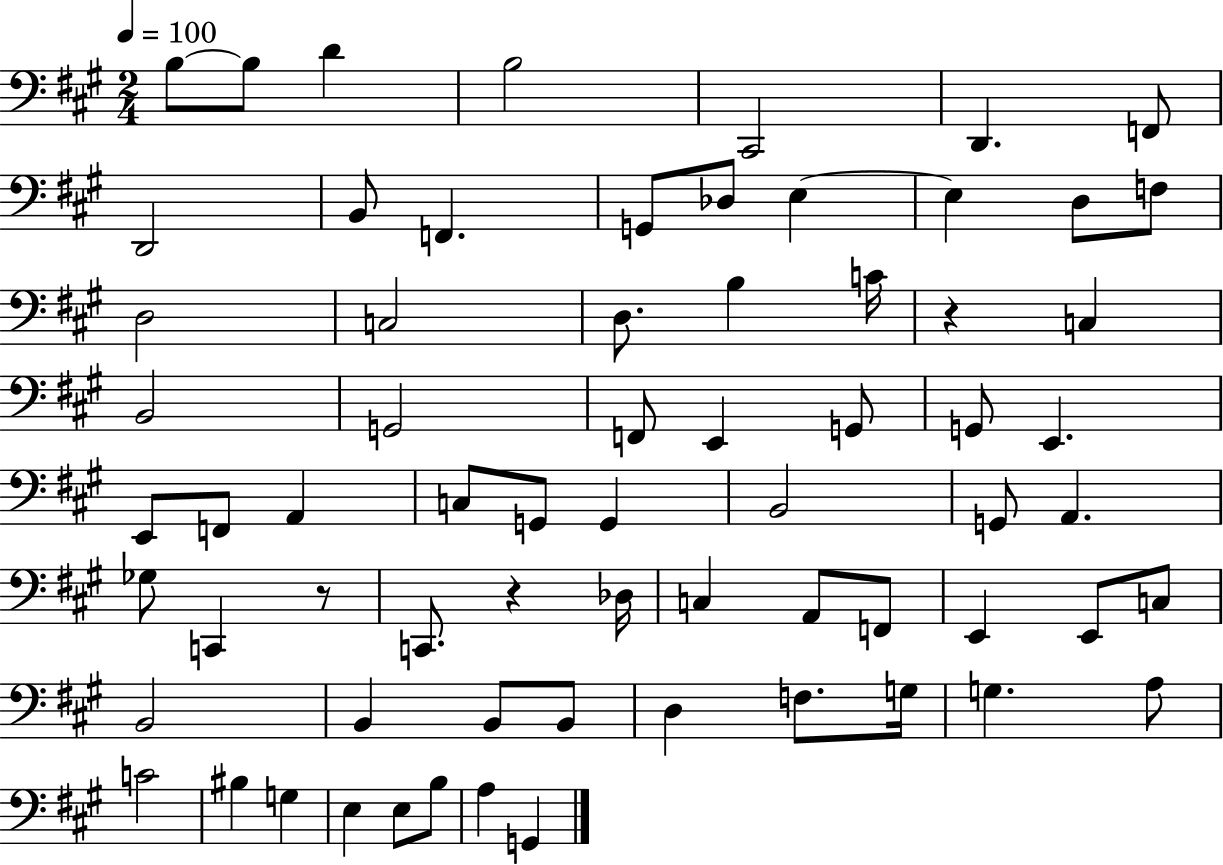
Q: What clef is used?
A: bass